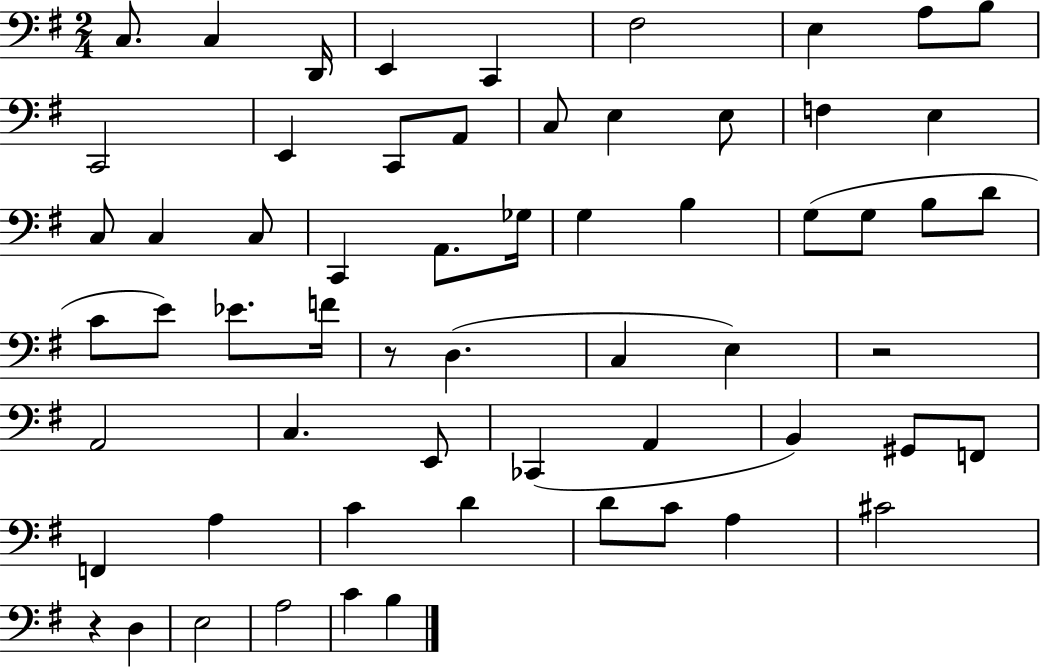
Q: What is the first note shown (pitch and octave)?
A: C3